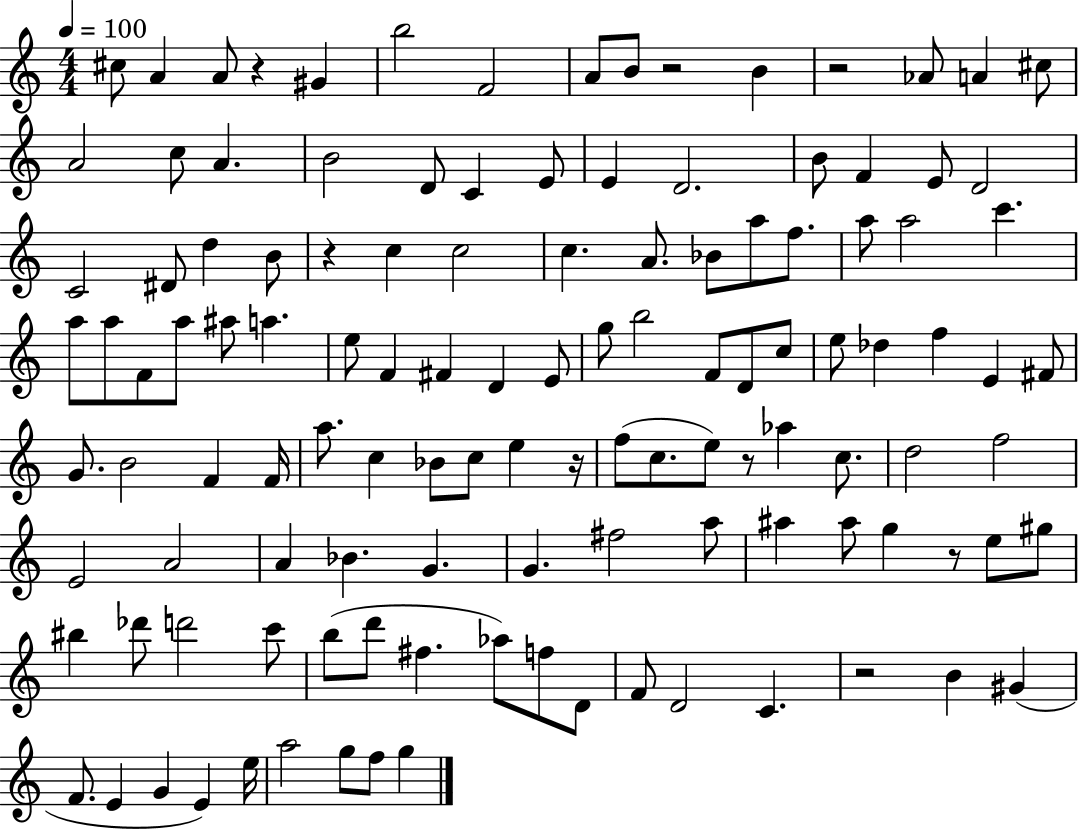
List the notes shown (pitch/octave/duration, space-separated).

C#5/e A4/q A4/e R/q G#4/q B5/h F4/h A4/e B4/e R/h B4/q R/h Ab4/e A4/q C#5/e A4/h C5/e A4/q. B4/h D4/e C4/q E4/e E4/q D4/h. B4/e F4/q E4/e D4/h C4/h D#4/e D5/q B4/e R/q C5/q C5/h C5/q. A4/e. Bb4/e A5/e F5/e. A5/e A5/h C6/q. A5/e A5/e F4/e A5/e A#5/e A5/q. E5/e F4/q F#4/q D4/q E4/e G5/e B5/h F4/e D4/e C5/e E5/e Db5/q F5/q E4/q F#4/e G4/e. B4/h F4/q F4/s A5/e. C5/q Bb4/e C5/e E5/q R/s F5/e C5/e. E5/e R/e Ab5/q C5/e. D5/h F5/h E4/h A4/h A4/q Bb4/q. G4/q. G4/q. F#5/h A5/e A#5/q A#5/e G5/q R/e E5/e G#5/e B#5/q Db6/e D6/h C6/e B5/e D6/e F#5/q. Ab5/e F5/e D4/e F4/e D4/h C4/q. R/h B4/q G#4/q F4/e. E4/q G4/q E4/q E5/s A5/h G5/e F5/e G5/q